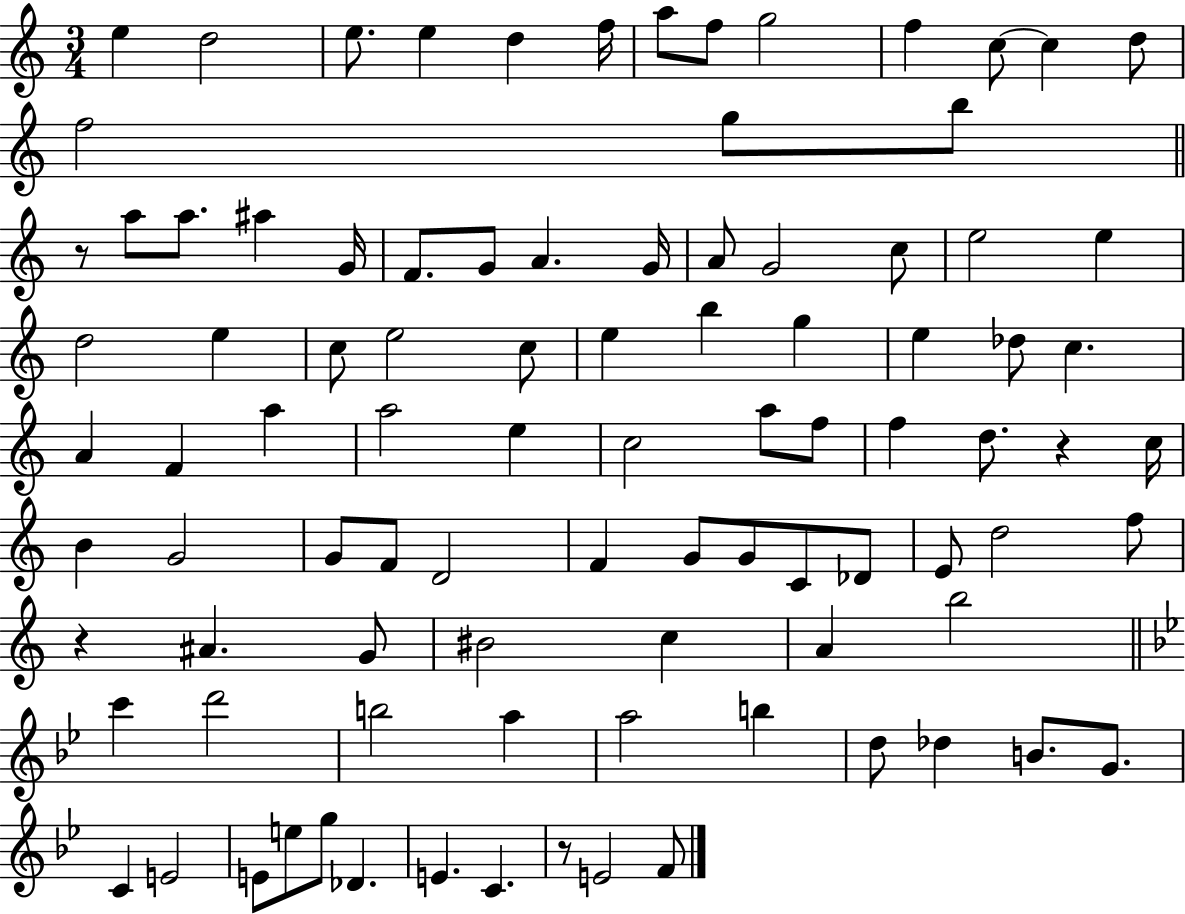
{
  \clef treble
  \numericTimeSignature
  \time 3/4
  \key c \major
  e''4 d''2 | e''8. e''4 d''4 f''16 | a''8 f''8 g''2 | f''4 c''8~ c''4 d''8 | \break f''2 g''8 b''8 | \bar "||" \break \key a \minor r8 a''8 a''8. ais''4 g'16 | f'8. g'8 a'4. g'16 | a'8 g'2 c''8 | e''2 e''4 | \break d''2 e''4 | c''8 e''2 c''8 | e''4 b''4 g''4 | e''4 des''8 c''4. | \break a'4 f'4 a''4 | a''2 e''4 | c''2 a''8 f''8 | f''4 d''8. r4 c''16 | \break b'4 g'2 | g'8 f'8 d'2 | f'4 g'8 g'8 c'8 des'8 | e'8 d''2 f''8 | \break r4 ais'4. g'8 | bis'2 c''4 | a'4 b''2 | \bar "||" \break \key bes \major c'''4 d'''2 | b''2 a''4 | a''2 b''4 | d''8 des''4 b'8. g'8. | \break c'4 e'2 | e'8 e''8 g''8 des'4. | e'4. c'4. | r8 e'2 f'8 | \break \bar "|."
}